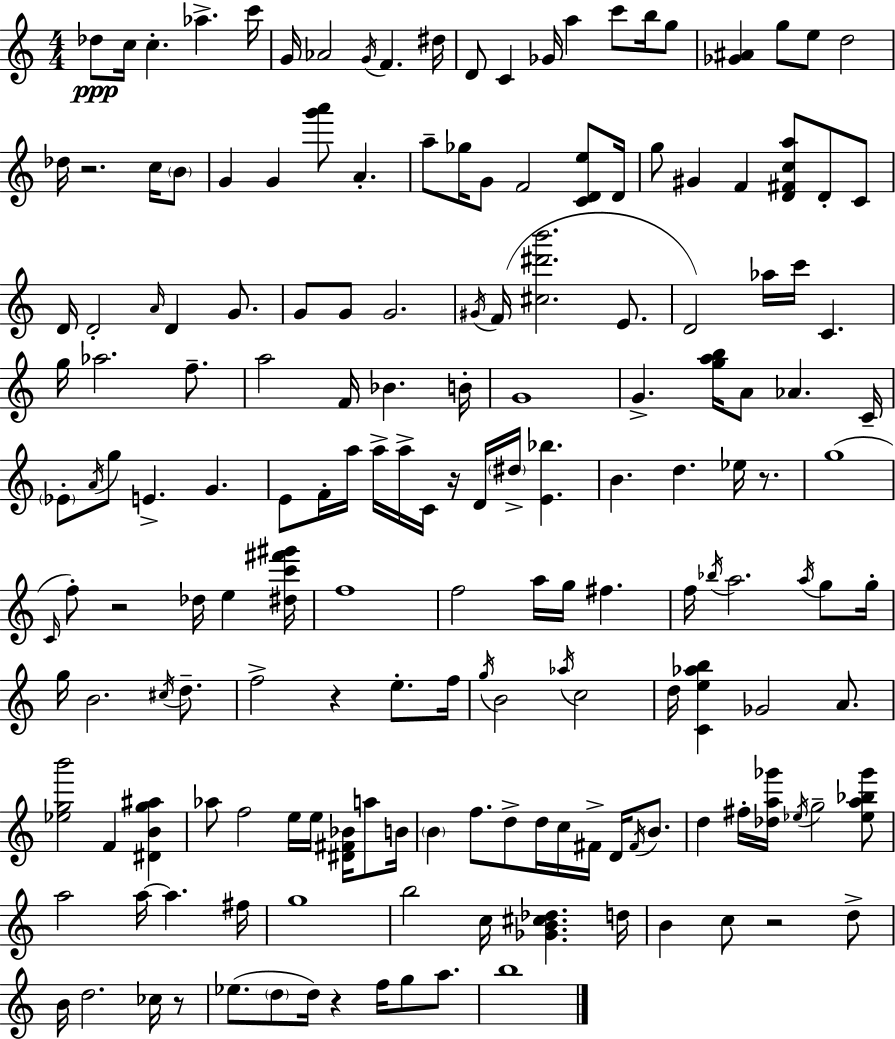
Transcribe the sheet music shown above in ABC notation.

X:1
T:
M:4/4
L:1/8
K:Am
!ppp!_d c/2 .c3 !accent!_a3 c'/2 | G/2 _A4 {/G/2} F3 ^d/2 | D C2 _G/2 a2 c' b/2 =g | [_G^A]2 =g e d4 |
_d/2 z6 c/2 B | G2 G2 [g'a'] .A3 | !tenuto!a _g/2 =G F4 [CDe] D/2 | g ^G2 F2 [D^Fca] .D C |
D/2 .D4 {A/2} D2 G3/2 | G G G6 | {/^G/2} (F/2 [^c^d'b']6 E3/2 | D4) _a/2 c'/2 C3 |
g/2 _a6 !tenuto!f3/2 | a4 F/2 _B3 .=B/2 | G8 | !accent!G3 [gab]/2 A _A3 !tenuto!C/2 |
._E {/A/2} g !accent!=E3 G3 | E .F/2 a/2 !accent!a/2 !accent!a/2 C/2 z/2 D/2 !accent!^d/2 [E_b]3 | B3 d3 _e/2 z3/2 | (g8 |
{C/2} .f) z4 _d/2 e2 [^dc'^f'^g']/2 | f8 | f4 a/2 g/2 ^f3 | f/2 {/_b/2} a6 {/a/2} g .g/2 |
g/2 B6 {/^c/2} !tenuto!d3/2 | !accent!f4 z2 .e3/2 f/2 | {/g/2} B4 {/_a/2} c4 | d/2 [Ce_ab]2 _G4 =A3/2 |
[_egb']4 F2 [^DBg^a]2 | _a f4 e/2 e/2 [^D^F_B]/2 =a =B/2 | B2 f3/2 !accent!d d/2 c/2 !accent!^F/2 D/2 {/^F/2} B3/2 | d2 .^f/2 [_da_g']/2 {/_e/2} !tenuto!=g4 [_ea_b_g'] |
a4 a/2- a3 ^f/2 | g8 | b4 c/2 [_GB^c_d]3 =d/2 | B2 c z4 !accent!d |
B/2 d6 _c/2 z | (_e3/2 d d/2) z2 f/2 g a3/2 | b8 |]